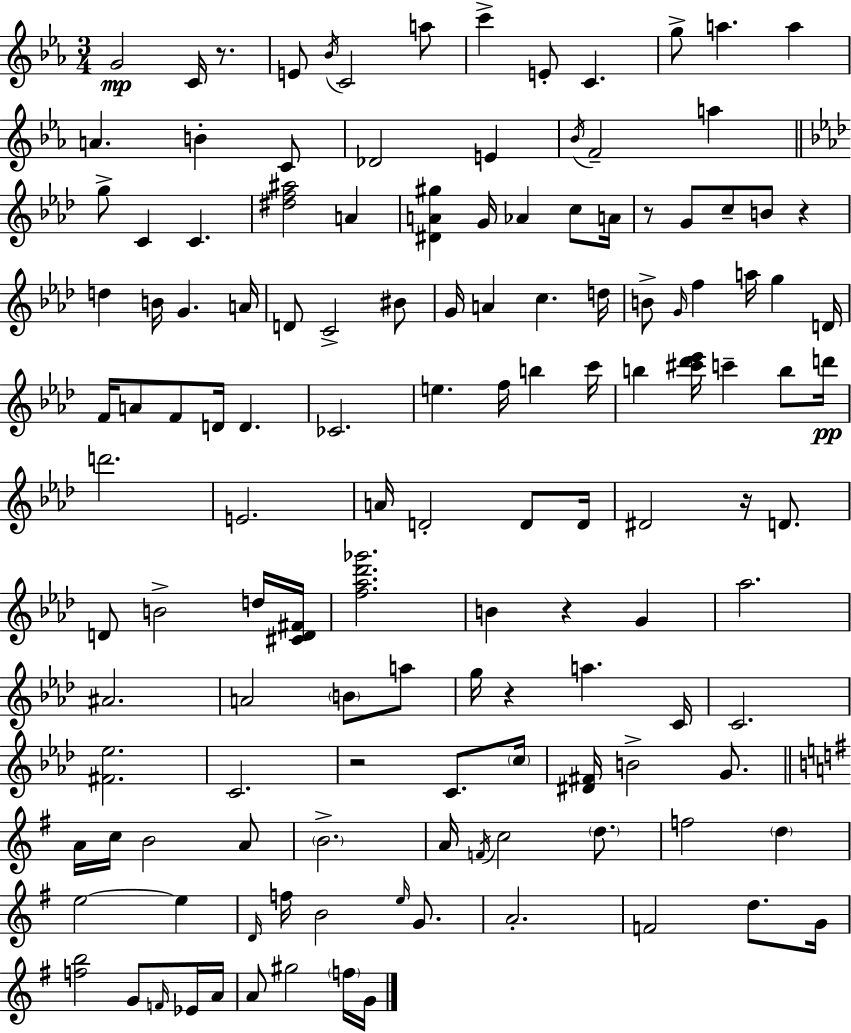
{
  \clef treble
  \numericTimeSignature
  \time 3/4
  \key ees \major
  g'2\mp c'16 r8. | e'8 \acciaccatura { bes'16 } c'2 a''8 | c'''4-> e'8-. c'4. | g''8-> a''4. a''4 | \break a'4. b'4-. c'8 | des'2 e'4 | \acciaccatura { bes'16 } f'2-- a''4 | \bar "||" \break \key f \minor g''8-> c'4 c'4. | <dis'' f'' ais''>2 a'4 | <dis' a' gis''>4 g'16 aes'4 c''8 a'16 | r8 g'8 c''8-- b'8 r4 | \break d''4 b'16 g'4. a'16 | d'8 c'2-> bis'8 | g'16 a'4 c''4. d''16 | b'8-> \grace { g'16 } f''4 a''16 g''4 d'16 | \break f'16 a'8 f'8 d'16 d'4. | ces'2. | e''4. f''16 b''4 c'''16 | b''4 <cis''' des''' ees'''>16 c'''4-- b''8 d'''16\pp | \break d'''2. | e'2. | a'16 d'2-. d'8 d'16 | dis'2 r16 d'8. | \break d'8 b'2-> d''16 <cis' d' fis'>16 | <f'' aes'' des''' ges'''>2. | b'4 r4 g'4 | aes''2. | \break ais'2. | a'2 \parenthesize b'8 a''8 | g''16 r4 a''4. c'16 | c'2. | \break <fis' ees''>2. | c'2. | r2 c'8. \parenthesize c''16 | <dis' fis'>16 b'2-> g'8. | \break \bar "||" \break \key g \major a'16 c''16 b'2 a'8 | \parenthesize b'2.-> | a'16 \acciaccatura { f'16 } c''2 \parenthesize d''8. | f''2 \parenthesize d''4 | \break e''2~ e''4 | \grace { d'16 } f''16 b'2 \grace { e''16 } g'8. | a'2.-. | f'2 d''8. g'16 | \break <f'' b''>2 g'8 \grace { f'16 } ees'16 a'16 | a'8 gis''2 \parenthesize f''16 g'16 | \bar "|."
}